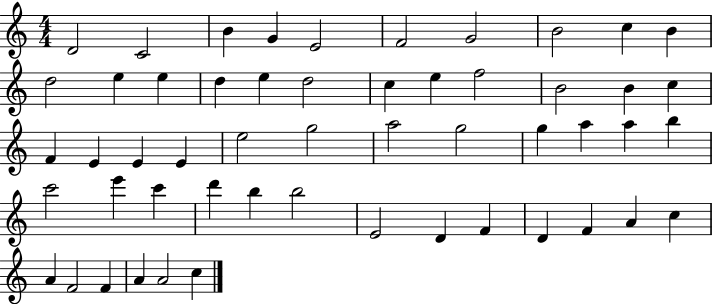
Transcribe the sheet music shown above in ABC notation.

X:1
T:
M:4/4
L:1/8
K:C
D4 C4 | B2 G2 E4 | F4 G4 | B4 c2 B2 |
d4 e2 e2 | d2 e2 d4 | c2 e2 f4 | B4 B2 c2 |
F2 E2 E2 E2 | e4 g4 | a4 g4 | g2 a2 a2 b2 |
c'4 e'2 c'2 | d'2 b2 b4 | E4 D2 F2 | D2 F2 A2 c2 |
A2 F4 F2 | A2 A4 c2 |]